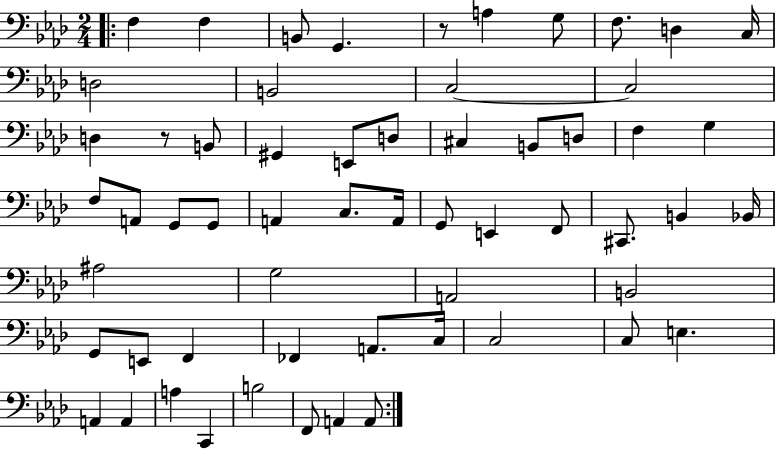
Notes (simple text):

F3/q F3/q B2/e G2/q. R/e A3/q G3/e F3/e. D3/q C3/s D3/h B2/h C3/h C3/h D3/q R/e B2/e G#2/q E2/e D3/e C#3/q B2/e D3/e F3/q G3/q F3/e A2/e G2/e G2/e A2/q C3/e. A2/s G2/e E2/q F2/e C#2/e. B2/q Bb2/s A#3/h G3/h A2/h B2/h G2/e E2/e F2/q Fb2/q A2/e. C3/s C3/h C3/e E3/q. A2/q A2/q A3/q C2/q B3/h F2/e A2/q A2/e